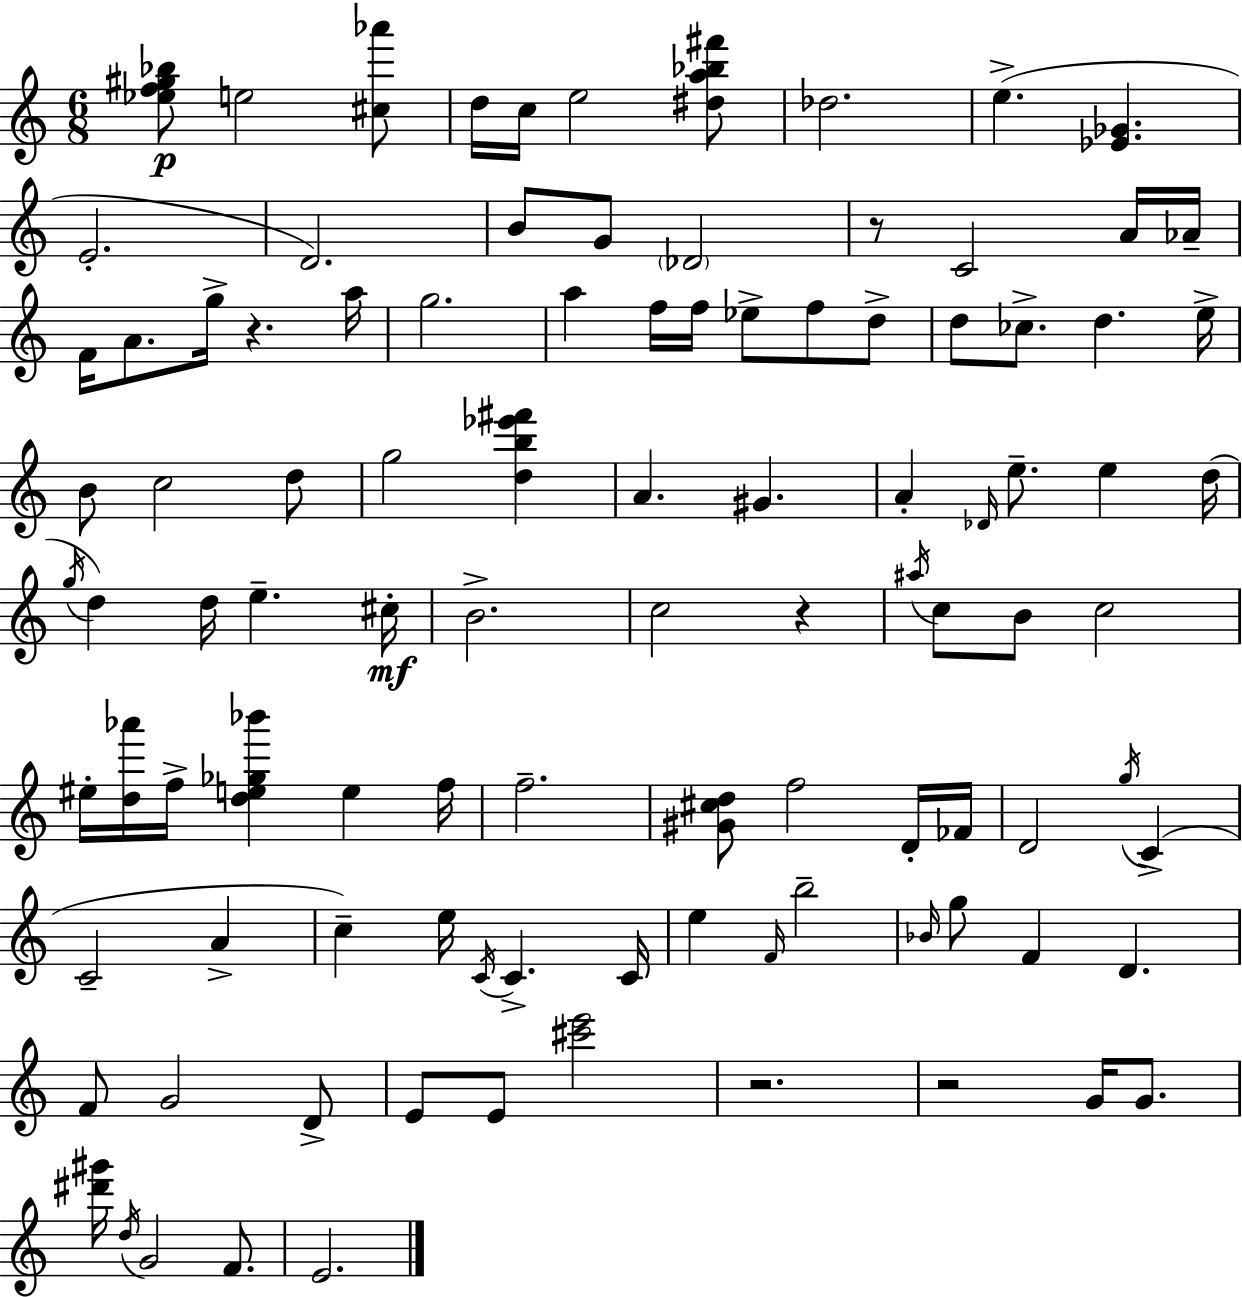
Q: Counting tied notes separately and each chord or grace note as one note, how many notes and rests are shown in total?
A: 102